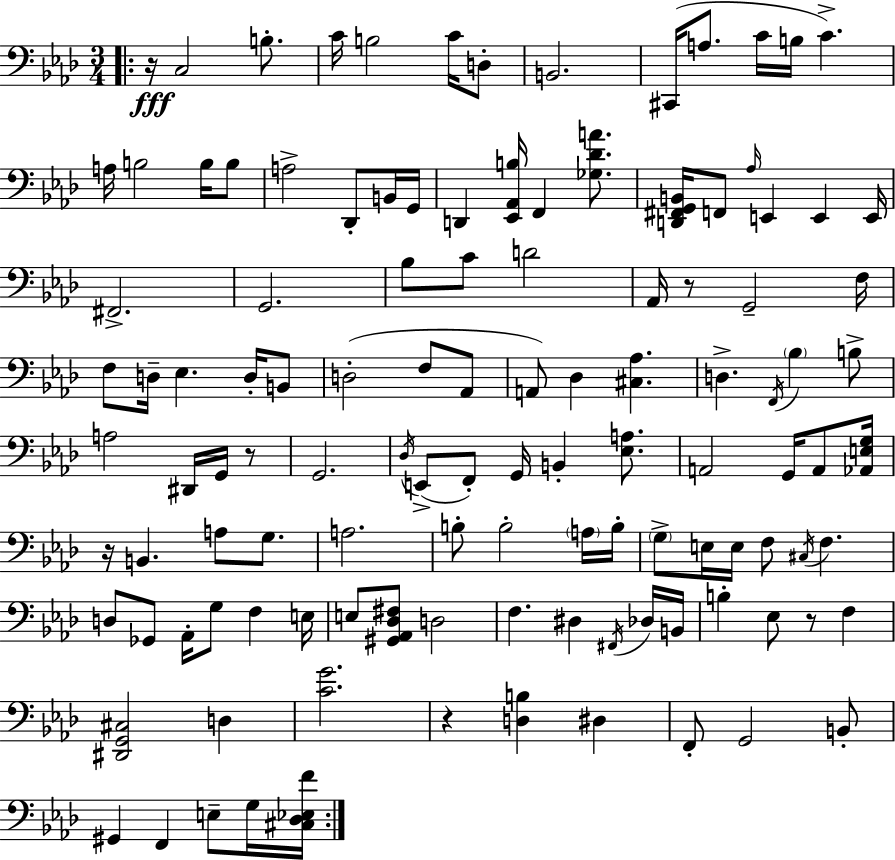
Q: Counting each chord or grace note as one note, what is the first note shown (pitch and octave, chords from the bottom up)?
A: C3